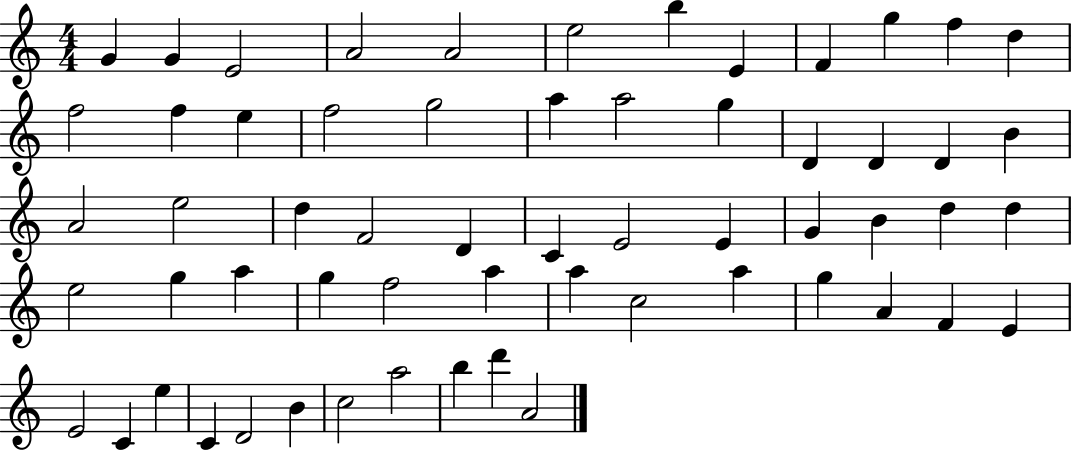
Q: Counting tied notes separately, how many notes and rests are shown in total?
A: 60